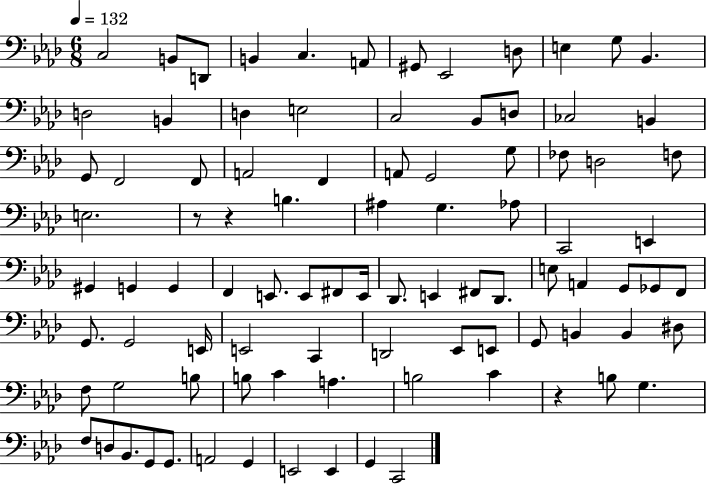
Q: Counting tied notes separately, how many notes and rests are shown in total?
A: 92